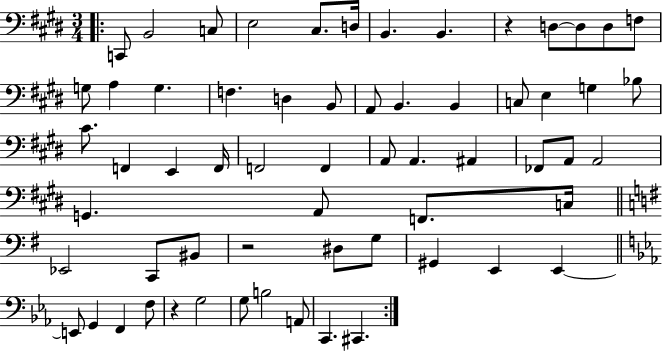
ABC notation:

X:1
T:
M:3/4
L:1/8
K:E clef=bass
|: =C,, B,,4 =C, | E,4 C,3/2 =D,/2 | B,,3 B,,3 | z2 =D,- =D, =D, =F, |
=G, A,2 =G,3 | =F,3 =D,2 B,, | A,, B,,3 B,,2 | =C, E,2 =G,2 _B, |
C3/2 =F,,2 E,,2 =F,,/2 | =F,,4 =F,,2 | A,, A,,3 ^A,,2 | _F,, A,, A,,4 |
=G,,3 A,, =F,,3/2 =C,/2 ||
K:G clef=bass
_E,,4 C,, ^B,, | z4 ^D, G, | ^G,,2 E,,2 E,,2- ||
K:Eb clef=bass
=E,, G,,2 F,,2 F, | z2 G,4 | G, =B,4 =A,, | C,,3 ^C,,3 :|